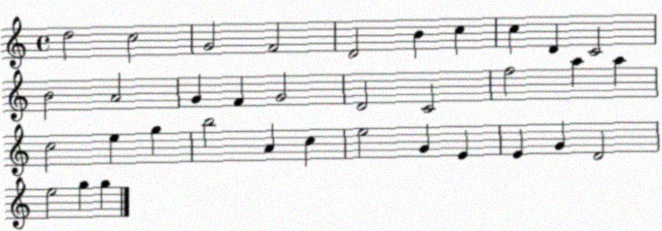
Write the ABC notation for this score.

X:1
T:
M:C
L:1/8
K:C
d4 c4 | G4 F4 | D4 B2 c2 | c2 D2 C4 |
B4 A4 | G2 F2 G4 | D4 C4 | f4 a2 a2 |
c4 e2 g2 | b4 A2 c2 | e4 G2 E2 | E2 G2 D4 |
e4 g2 g2 |]